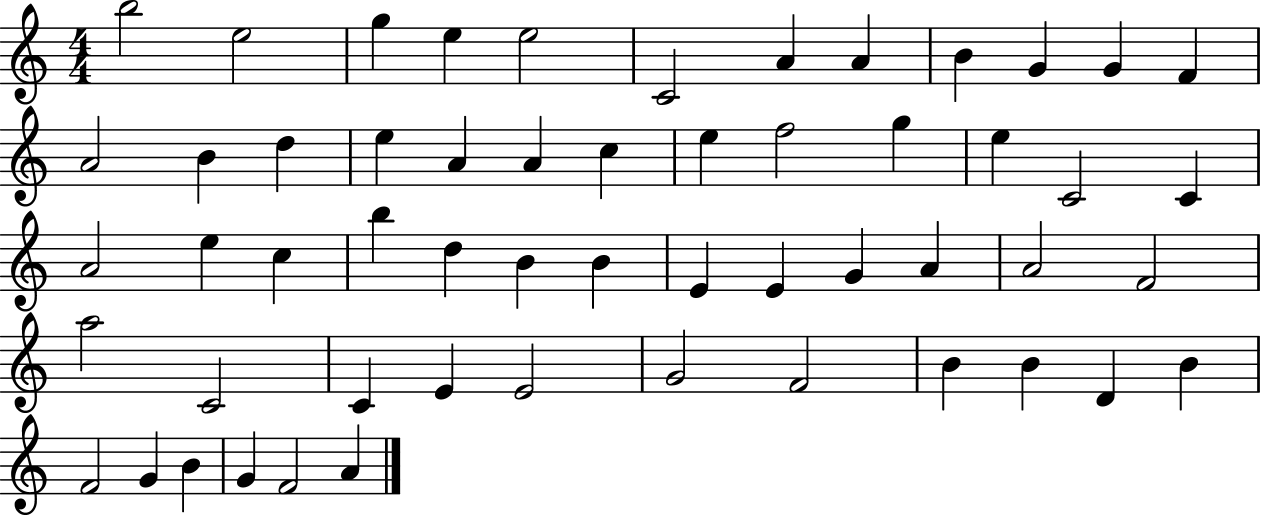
B5/h E5/h G5/q E5/q E5/h C4/h A4/q A4/q B4/q G4/q G4/q F4/q A4/h B4/q D5/q E5/q A4/q A4/q C5/q E5/q F5/h G5/q E5/q C4/h C4/q A4/h E5/q C5/q B5/q D5/q B4/q B4/q E4/q E4/q G4/q A4/q A4/h F4/h A5/h C4/h C4/q E4/q E4/h G4/h F4/h B4/q B4/q D4/q B4/q F4/h G4/q B4/q G4/q F4/h A4/q